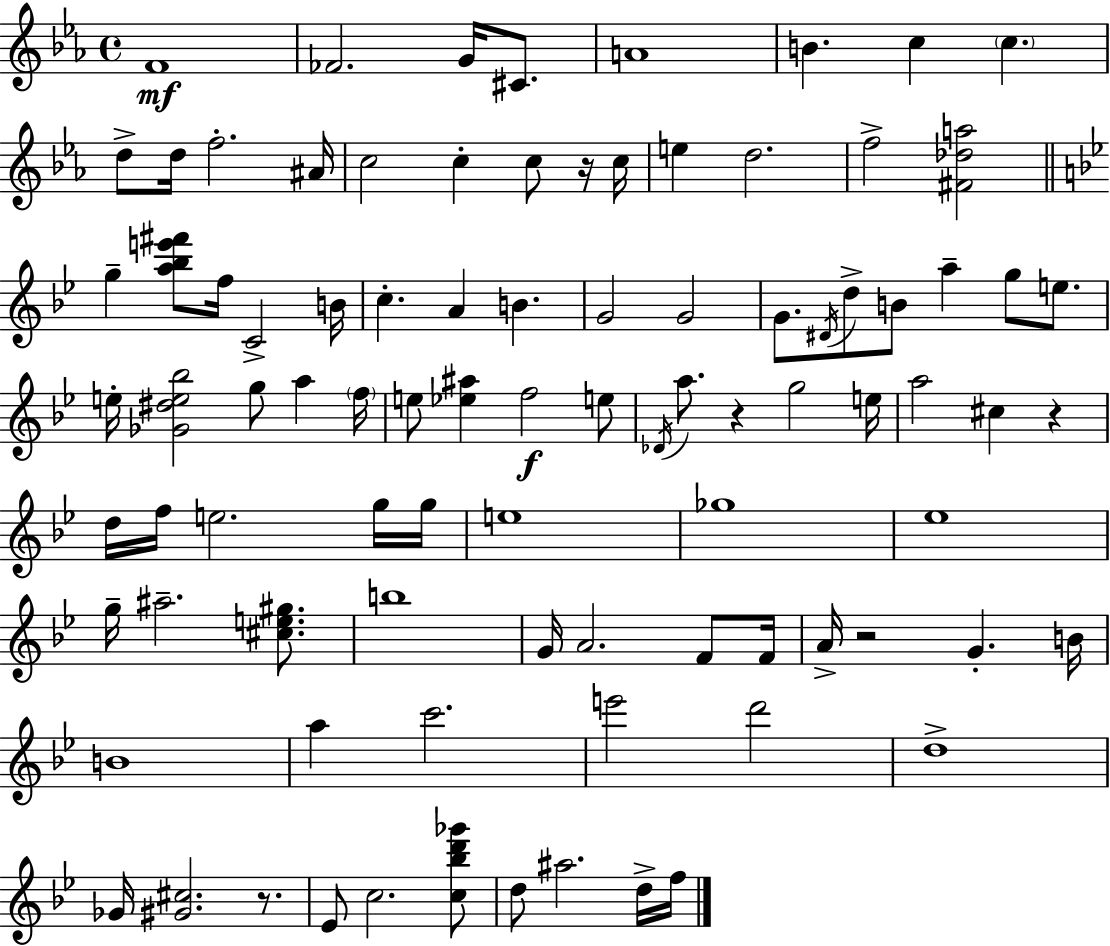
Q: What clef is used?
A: treble